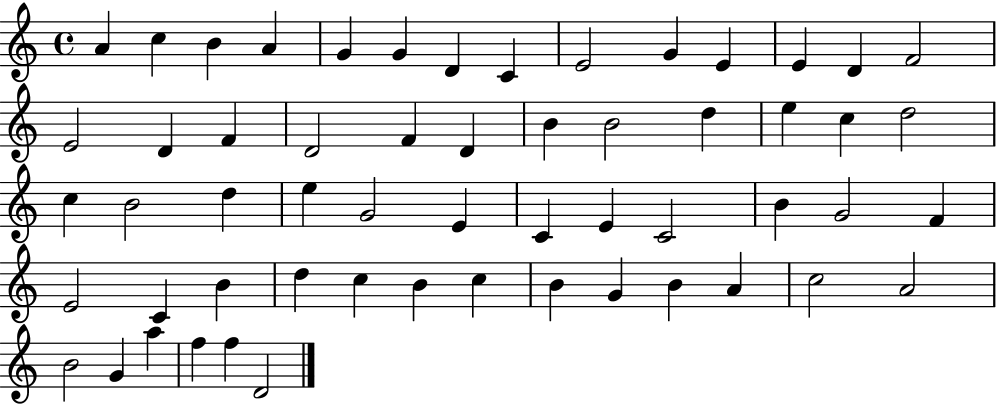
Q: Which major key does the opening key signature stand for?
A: C major